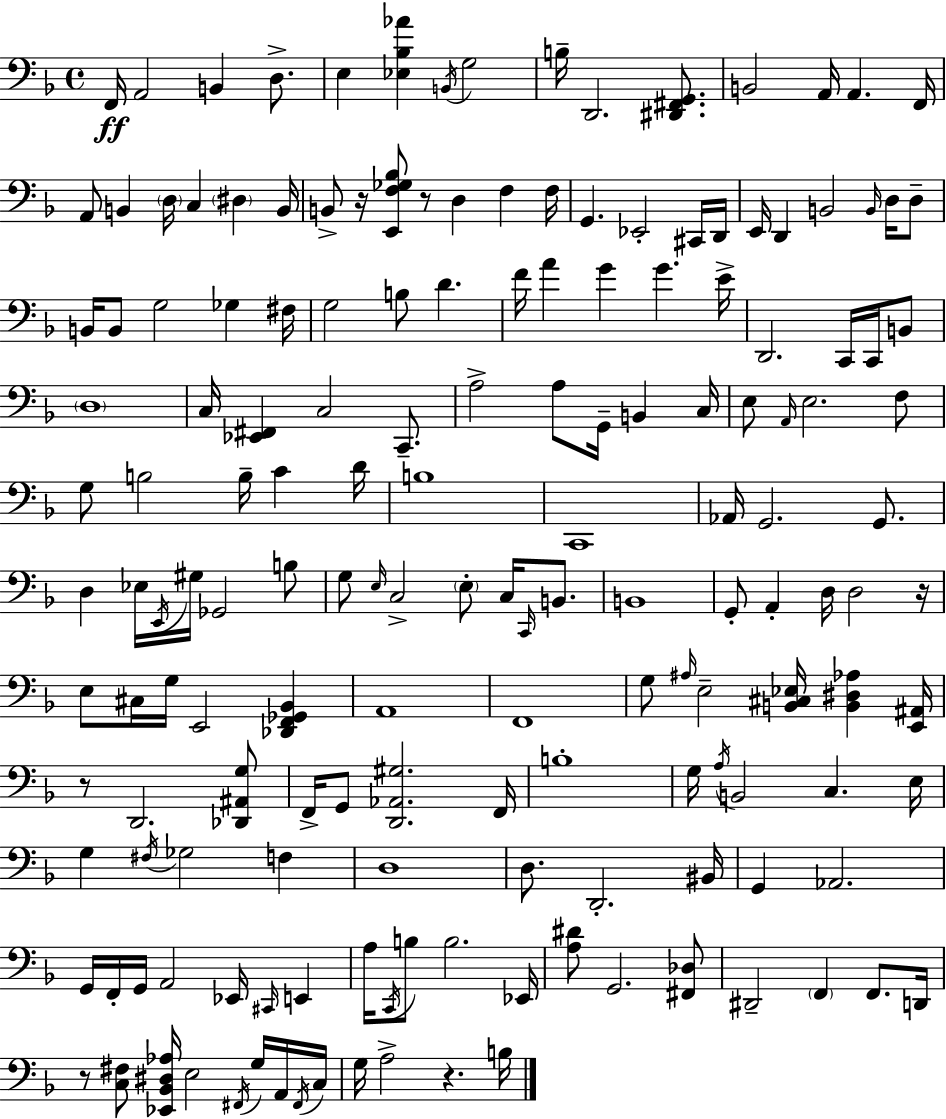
X:1
T:
M:C
L:1/8
K:Dm clef=bass
!ff!F,,/2 A,,4 =B,,2 !accent!D,3/2 | E,2 [_E,B,_A]2 {/=B,,/2} G,4 | !tenuto!=B,/2 D,,6 [^D,,^F,,G,,]3/2 | =B,,4 A,,/2 A,,3 F,,/2 |
A,, =B,,2 D,/2 C,2 ^D,2 =B,,/2 | !accent!=B,, z/2 [E,,F,_G,_B,] z D,2 F,2 F,/2 | G,,3 ._E,,4 ^C,,/2 D,,/2 | E,,/2 D,,2 =B,,4 {=B,,/2} D,/2 !tenuto!D, |
=B,,/2 =B,, G,4 _G,2 ^F,/2 | G,4 =B, D3 | F/2 A2 G2 G3 !accent!E/2 | D,,6 C,,/2 C,,/2 =B,, |
D,8 | C,/2 [_E,,^F,,]2 C,4 !tenuto!C,,3/2 | !accent!A,4 A, !tenuto!G,,/2 =B,,2 C,/2 | E, {A,,/2} E,6 F, |
G, =B,4 !tenuto!=B,/2 C2 D/2 | =B,8 | C,,8 | _A,,/2 G,,6 G,,3/2 |
D,2 _E,/2 {/=E,,/2} ^G,/2 _G,,4 =B, | G, {E,/2} !accent!C,4 .E, C,/2 {C,,/2} =B,,3/2 | =B,,8 | .G,, .A,,2 D,/2 D,4 z/2 |
E, ^C,/2 G,/2 E,,4 [_D,,F,,_G,,B,,]2 | A,,8 | F,,8 | G, {^A,/2} !tenuto!E,4 [=B,,^C,_E,]/2 [=B,,^D,_A,]2 [=E,,^A,,]/2 |
z D,,6 [_D,,^A,,G,] | !accent!F,,/2 G,, [D,,_A,,^G,]6 F,,/2 | .=B,8 | G,/2 {/A,/2} =B,,4 C,3 E,/2 |
G,2 {/^F,/2} _G,4 =F,2 | D,8 | D,3/2 .D,,6 ^B,,/2 | G,,2 _A,,6 |
G,,/2 .F,,/2 G,,/2 A,,4 _E,,/2 {^C,,/2} =E,,2 | A,/2 {/C,,/2} =B, =B,6 _E,,/2 | [A,^D] G,,6 [^F,,_D,] | !tenuto!^D,,4 F,,2 F,,3/2 =D,,/2 |
z [C,^F,] [_E,,B,,^D,_A,]/2 =E,4 {/^F,,/2} G,/2 =A,,/2 {/^F,,/2} C,/2 | G,/2 !accent!A,4 z3 =B,/2 |]